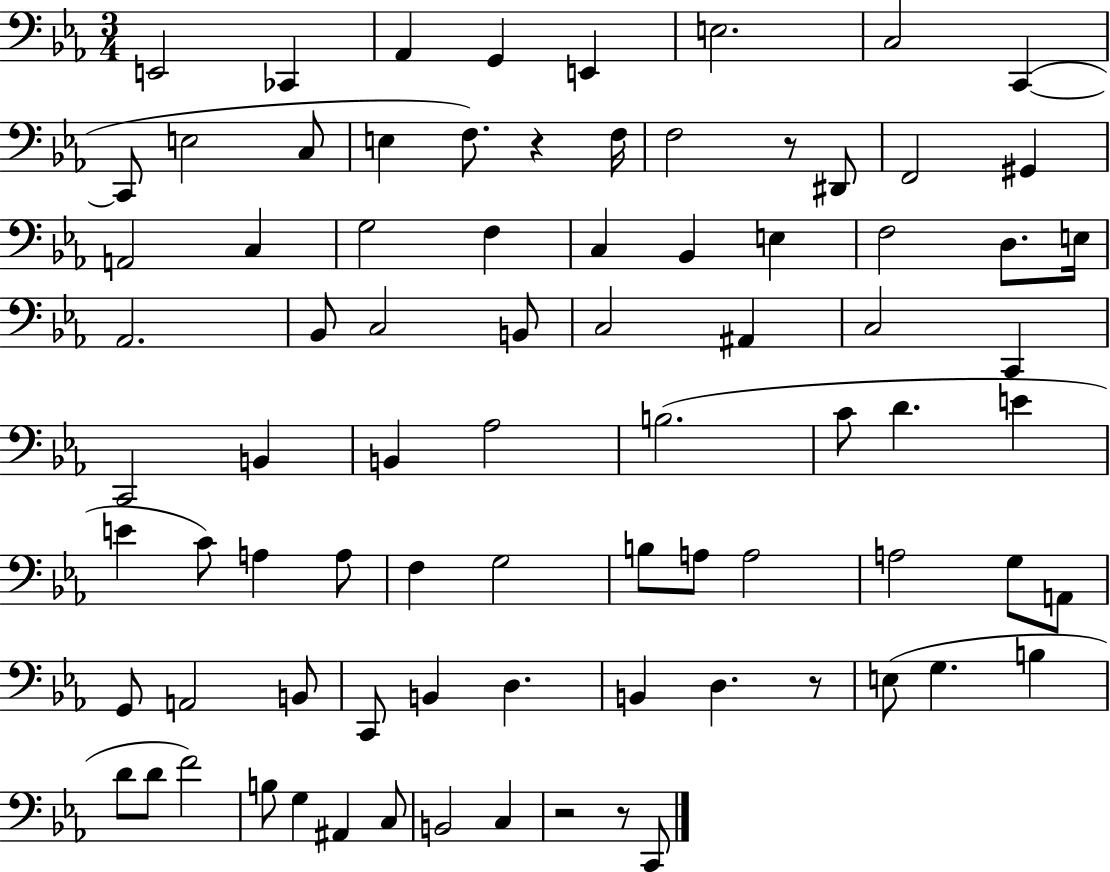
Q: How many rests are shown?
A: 5